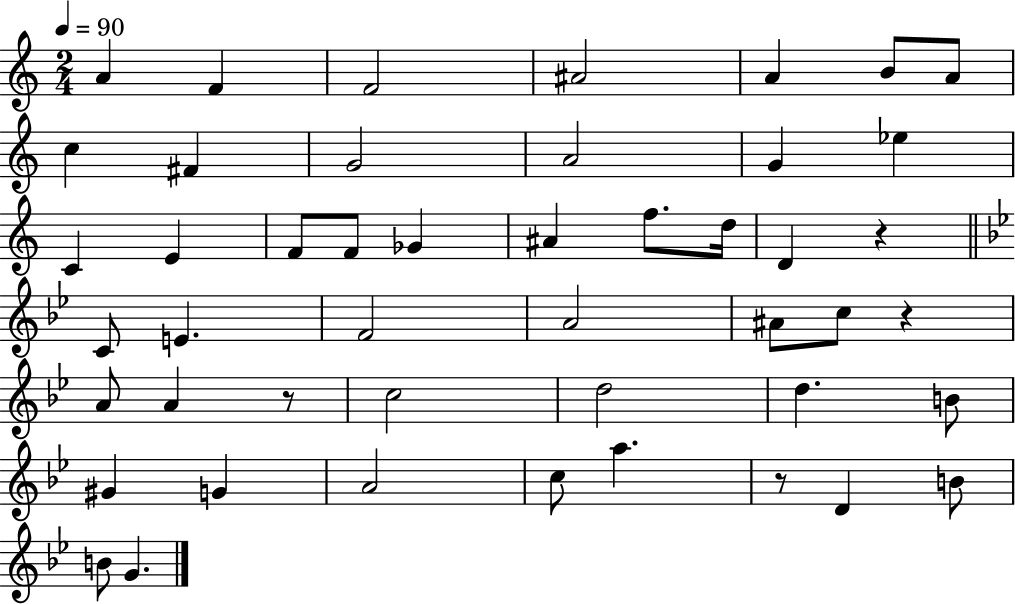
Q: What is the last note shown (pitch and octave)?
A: G4